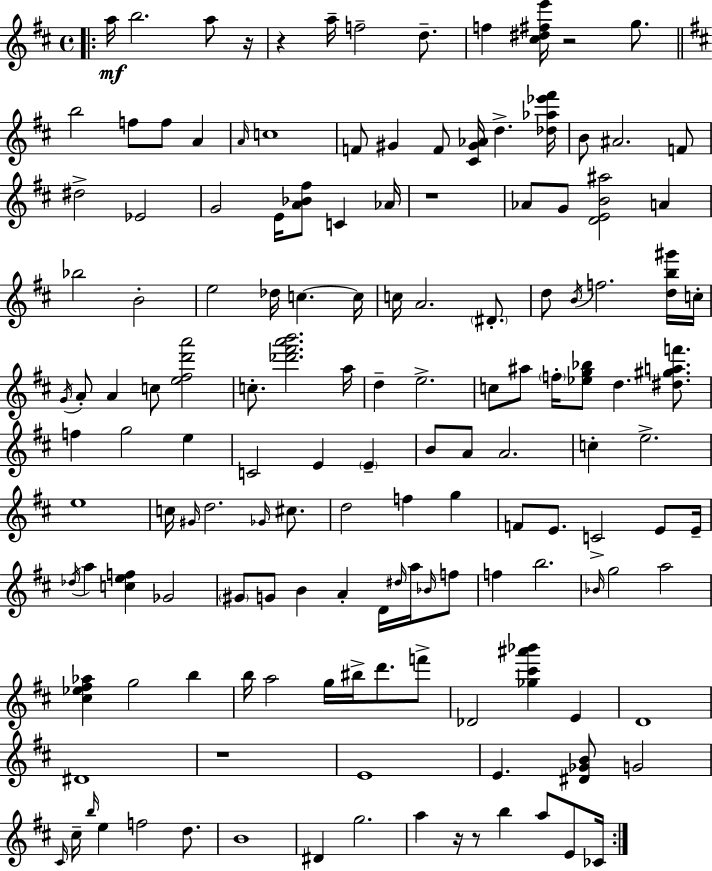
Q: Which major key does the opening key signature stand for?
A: D major